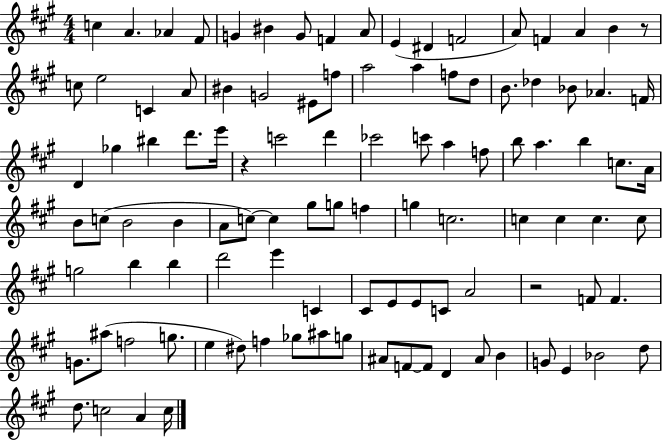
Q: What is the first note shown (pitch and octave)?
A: C5